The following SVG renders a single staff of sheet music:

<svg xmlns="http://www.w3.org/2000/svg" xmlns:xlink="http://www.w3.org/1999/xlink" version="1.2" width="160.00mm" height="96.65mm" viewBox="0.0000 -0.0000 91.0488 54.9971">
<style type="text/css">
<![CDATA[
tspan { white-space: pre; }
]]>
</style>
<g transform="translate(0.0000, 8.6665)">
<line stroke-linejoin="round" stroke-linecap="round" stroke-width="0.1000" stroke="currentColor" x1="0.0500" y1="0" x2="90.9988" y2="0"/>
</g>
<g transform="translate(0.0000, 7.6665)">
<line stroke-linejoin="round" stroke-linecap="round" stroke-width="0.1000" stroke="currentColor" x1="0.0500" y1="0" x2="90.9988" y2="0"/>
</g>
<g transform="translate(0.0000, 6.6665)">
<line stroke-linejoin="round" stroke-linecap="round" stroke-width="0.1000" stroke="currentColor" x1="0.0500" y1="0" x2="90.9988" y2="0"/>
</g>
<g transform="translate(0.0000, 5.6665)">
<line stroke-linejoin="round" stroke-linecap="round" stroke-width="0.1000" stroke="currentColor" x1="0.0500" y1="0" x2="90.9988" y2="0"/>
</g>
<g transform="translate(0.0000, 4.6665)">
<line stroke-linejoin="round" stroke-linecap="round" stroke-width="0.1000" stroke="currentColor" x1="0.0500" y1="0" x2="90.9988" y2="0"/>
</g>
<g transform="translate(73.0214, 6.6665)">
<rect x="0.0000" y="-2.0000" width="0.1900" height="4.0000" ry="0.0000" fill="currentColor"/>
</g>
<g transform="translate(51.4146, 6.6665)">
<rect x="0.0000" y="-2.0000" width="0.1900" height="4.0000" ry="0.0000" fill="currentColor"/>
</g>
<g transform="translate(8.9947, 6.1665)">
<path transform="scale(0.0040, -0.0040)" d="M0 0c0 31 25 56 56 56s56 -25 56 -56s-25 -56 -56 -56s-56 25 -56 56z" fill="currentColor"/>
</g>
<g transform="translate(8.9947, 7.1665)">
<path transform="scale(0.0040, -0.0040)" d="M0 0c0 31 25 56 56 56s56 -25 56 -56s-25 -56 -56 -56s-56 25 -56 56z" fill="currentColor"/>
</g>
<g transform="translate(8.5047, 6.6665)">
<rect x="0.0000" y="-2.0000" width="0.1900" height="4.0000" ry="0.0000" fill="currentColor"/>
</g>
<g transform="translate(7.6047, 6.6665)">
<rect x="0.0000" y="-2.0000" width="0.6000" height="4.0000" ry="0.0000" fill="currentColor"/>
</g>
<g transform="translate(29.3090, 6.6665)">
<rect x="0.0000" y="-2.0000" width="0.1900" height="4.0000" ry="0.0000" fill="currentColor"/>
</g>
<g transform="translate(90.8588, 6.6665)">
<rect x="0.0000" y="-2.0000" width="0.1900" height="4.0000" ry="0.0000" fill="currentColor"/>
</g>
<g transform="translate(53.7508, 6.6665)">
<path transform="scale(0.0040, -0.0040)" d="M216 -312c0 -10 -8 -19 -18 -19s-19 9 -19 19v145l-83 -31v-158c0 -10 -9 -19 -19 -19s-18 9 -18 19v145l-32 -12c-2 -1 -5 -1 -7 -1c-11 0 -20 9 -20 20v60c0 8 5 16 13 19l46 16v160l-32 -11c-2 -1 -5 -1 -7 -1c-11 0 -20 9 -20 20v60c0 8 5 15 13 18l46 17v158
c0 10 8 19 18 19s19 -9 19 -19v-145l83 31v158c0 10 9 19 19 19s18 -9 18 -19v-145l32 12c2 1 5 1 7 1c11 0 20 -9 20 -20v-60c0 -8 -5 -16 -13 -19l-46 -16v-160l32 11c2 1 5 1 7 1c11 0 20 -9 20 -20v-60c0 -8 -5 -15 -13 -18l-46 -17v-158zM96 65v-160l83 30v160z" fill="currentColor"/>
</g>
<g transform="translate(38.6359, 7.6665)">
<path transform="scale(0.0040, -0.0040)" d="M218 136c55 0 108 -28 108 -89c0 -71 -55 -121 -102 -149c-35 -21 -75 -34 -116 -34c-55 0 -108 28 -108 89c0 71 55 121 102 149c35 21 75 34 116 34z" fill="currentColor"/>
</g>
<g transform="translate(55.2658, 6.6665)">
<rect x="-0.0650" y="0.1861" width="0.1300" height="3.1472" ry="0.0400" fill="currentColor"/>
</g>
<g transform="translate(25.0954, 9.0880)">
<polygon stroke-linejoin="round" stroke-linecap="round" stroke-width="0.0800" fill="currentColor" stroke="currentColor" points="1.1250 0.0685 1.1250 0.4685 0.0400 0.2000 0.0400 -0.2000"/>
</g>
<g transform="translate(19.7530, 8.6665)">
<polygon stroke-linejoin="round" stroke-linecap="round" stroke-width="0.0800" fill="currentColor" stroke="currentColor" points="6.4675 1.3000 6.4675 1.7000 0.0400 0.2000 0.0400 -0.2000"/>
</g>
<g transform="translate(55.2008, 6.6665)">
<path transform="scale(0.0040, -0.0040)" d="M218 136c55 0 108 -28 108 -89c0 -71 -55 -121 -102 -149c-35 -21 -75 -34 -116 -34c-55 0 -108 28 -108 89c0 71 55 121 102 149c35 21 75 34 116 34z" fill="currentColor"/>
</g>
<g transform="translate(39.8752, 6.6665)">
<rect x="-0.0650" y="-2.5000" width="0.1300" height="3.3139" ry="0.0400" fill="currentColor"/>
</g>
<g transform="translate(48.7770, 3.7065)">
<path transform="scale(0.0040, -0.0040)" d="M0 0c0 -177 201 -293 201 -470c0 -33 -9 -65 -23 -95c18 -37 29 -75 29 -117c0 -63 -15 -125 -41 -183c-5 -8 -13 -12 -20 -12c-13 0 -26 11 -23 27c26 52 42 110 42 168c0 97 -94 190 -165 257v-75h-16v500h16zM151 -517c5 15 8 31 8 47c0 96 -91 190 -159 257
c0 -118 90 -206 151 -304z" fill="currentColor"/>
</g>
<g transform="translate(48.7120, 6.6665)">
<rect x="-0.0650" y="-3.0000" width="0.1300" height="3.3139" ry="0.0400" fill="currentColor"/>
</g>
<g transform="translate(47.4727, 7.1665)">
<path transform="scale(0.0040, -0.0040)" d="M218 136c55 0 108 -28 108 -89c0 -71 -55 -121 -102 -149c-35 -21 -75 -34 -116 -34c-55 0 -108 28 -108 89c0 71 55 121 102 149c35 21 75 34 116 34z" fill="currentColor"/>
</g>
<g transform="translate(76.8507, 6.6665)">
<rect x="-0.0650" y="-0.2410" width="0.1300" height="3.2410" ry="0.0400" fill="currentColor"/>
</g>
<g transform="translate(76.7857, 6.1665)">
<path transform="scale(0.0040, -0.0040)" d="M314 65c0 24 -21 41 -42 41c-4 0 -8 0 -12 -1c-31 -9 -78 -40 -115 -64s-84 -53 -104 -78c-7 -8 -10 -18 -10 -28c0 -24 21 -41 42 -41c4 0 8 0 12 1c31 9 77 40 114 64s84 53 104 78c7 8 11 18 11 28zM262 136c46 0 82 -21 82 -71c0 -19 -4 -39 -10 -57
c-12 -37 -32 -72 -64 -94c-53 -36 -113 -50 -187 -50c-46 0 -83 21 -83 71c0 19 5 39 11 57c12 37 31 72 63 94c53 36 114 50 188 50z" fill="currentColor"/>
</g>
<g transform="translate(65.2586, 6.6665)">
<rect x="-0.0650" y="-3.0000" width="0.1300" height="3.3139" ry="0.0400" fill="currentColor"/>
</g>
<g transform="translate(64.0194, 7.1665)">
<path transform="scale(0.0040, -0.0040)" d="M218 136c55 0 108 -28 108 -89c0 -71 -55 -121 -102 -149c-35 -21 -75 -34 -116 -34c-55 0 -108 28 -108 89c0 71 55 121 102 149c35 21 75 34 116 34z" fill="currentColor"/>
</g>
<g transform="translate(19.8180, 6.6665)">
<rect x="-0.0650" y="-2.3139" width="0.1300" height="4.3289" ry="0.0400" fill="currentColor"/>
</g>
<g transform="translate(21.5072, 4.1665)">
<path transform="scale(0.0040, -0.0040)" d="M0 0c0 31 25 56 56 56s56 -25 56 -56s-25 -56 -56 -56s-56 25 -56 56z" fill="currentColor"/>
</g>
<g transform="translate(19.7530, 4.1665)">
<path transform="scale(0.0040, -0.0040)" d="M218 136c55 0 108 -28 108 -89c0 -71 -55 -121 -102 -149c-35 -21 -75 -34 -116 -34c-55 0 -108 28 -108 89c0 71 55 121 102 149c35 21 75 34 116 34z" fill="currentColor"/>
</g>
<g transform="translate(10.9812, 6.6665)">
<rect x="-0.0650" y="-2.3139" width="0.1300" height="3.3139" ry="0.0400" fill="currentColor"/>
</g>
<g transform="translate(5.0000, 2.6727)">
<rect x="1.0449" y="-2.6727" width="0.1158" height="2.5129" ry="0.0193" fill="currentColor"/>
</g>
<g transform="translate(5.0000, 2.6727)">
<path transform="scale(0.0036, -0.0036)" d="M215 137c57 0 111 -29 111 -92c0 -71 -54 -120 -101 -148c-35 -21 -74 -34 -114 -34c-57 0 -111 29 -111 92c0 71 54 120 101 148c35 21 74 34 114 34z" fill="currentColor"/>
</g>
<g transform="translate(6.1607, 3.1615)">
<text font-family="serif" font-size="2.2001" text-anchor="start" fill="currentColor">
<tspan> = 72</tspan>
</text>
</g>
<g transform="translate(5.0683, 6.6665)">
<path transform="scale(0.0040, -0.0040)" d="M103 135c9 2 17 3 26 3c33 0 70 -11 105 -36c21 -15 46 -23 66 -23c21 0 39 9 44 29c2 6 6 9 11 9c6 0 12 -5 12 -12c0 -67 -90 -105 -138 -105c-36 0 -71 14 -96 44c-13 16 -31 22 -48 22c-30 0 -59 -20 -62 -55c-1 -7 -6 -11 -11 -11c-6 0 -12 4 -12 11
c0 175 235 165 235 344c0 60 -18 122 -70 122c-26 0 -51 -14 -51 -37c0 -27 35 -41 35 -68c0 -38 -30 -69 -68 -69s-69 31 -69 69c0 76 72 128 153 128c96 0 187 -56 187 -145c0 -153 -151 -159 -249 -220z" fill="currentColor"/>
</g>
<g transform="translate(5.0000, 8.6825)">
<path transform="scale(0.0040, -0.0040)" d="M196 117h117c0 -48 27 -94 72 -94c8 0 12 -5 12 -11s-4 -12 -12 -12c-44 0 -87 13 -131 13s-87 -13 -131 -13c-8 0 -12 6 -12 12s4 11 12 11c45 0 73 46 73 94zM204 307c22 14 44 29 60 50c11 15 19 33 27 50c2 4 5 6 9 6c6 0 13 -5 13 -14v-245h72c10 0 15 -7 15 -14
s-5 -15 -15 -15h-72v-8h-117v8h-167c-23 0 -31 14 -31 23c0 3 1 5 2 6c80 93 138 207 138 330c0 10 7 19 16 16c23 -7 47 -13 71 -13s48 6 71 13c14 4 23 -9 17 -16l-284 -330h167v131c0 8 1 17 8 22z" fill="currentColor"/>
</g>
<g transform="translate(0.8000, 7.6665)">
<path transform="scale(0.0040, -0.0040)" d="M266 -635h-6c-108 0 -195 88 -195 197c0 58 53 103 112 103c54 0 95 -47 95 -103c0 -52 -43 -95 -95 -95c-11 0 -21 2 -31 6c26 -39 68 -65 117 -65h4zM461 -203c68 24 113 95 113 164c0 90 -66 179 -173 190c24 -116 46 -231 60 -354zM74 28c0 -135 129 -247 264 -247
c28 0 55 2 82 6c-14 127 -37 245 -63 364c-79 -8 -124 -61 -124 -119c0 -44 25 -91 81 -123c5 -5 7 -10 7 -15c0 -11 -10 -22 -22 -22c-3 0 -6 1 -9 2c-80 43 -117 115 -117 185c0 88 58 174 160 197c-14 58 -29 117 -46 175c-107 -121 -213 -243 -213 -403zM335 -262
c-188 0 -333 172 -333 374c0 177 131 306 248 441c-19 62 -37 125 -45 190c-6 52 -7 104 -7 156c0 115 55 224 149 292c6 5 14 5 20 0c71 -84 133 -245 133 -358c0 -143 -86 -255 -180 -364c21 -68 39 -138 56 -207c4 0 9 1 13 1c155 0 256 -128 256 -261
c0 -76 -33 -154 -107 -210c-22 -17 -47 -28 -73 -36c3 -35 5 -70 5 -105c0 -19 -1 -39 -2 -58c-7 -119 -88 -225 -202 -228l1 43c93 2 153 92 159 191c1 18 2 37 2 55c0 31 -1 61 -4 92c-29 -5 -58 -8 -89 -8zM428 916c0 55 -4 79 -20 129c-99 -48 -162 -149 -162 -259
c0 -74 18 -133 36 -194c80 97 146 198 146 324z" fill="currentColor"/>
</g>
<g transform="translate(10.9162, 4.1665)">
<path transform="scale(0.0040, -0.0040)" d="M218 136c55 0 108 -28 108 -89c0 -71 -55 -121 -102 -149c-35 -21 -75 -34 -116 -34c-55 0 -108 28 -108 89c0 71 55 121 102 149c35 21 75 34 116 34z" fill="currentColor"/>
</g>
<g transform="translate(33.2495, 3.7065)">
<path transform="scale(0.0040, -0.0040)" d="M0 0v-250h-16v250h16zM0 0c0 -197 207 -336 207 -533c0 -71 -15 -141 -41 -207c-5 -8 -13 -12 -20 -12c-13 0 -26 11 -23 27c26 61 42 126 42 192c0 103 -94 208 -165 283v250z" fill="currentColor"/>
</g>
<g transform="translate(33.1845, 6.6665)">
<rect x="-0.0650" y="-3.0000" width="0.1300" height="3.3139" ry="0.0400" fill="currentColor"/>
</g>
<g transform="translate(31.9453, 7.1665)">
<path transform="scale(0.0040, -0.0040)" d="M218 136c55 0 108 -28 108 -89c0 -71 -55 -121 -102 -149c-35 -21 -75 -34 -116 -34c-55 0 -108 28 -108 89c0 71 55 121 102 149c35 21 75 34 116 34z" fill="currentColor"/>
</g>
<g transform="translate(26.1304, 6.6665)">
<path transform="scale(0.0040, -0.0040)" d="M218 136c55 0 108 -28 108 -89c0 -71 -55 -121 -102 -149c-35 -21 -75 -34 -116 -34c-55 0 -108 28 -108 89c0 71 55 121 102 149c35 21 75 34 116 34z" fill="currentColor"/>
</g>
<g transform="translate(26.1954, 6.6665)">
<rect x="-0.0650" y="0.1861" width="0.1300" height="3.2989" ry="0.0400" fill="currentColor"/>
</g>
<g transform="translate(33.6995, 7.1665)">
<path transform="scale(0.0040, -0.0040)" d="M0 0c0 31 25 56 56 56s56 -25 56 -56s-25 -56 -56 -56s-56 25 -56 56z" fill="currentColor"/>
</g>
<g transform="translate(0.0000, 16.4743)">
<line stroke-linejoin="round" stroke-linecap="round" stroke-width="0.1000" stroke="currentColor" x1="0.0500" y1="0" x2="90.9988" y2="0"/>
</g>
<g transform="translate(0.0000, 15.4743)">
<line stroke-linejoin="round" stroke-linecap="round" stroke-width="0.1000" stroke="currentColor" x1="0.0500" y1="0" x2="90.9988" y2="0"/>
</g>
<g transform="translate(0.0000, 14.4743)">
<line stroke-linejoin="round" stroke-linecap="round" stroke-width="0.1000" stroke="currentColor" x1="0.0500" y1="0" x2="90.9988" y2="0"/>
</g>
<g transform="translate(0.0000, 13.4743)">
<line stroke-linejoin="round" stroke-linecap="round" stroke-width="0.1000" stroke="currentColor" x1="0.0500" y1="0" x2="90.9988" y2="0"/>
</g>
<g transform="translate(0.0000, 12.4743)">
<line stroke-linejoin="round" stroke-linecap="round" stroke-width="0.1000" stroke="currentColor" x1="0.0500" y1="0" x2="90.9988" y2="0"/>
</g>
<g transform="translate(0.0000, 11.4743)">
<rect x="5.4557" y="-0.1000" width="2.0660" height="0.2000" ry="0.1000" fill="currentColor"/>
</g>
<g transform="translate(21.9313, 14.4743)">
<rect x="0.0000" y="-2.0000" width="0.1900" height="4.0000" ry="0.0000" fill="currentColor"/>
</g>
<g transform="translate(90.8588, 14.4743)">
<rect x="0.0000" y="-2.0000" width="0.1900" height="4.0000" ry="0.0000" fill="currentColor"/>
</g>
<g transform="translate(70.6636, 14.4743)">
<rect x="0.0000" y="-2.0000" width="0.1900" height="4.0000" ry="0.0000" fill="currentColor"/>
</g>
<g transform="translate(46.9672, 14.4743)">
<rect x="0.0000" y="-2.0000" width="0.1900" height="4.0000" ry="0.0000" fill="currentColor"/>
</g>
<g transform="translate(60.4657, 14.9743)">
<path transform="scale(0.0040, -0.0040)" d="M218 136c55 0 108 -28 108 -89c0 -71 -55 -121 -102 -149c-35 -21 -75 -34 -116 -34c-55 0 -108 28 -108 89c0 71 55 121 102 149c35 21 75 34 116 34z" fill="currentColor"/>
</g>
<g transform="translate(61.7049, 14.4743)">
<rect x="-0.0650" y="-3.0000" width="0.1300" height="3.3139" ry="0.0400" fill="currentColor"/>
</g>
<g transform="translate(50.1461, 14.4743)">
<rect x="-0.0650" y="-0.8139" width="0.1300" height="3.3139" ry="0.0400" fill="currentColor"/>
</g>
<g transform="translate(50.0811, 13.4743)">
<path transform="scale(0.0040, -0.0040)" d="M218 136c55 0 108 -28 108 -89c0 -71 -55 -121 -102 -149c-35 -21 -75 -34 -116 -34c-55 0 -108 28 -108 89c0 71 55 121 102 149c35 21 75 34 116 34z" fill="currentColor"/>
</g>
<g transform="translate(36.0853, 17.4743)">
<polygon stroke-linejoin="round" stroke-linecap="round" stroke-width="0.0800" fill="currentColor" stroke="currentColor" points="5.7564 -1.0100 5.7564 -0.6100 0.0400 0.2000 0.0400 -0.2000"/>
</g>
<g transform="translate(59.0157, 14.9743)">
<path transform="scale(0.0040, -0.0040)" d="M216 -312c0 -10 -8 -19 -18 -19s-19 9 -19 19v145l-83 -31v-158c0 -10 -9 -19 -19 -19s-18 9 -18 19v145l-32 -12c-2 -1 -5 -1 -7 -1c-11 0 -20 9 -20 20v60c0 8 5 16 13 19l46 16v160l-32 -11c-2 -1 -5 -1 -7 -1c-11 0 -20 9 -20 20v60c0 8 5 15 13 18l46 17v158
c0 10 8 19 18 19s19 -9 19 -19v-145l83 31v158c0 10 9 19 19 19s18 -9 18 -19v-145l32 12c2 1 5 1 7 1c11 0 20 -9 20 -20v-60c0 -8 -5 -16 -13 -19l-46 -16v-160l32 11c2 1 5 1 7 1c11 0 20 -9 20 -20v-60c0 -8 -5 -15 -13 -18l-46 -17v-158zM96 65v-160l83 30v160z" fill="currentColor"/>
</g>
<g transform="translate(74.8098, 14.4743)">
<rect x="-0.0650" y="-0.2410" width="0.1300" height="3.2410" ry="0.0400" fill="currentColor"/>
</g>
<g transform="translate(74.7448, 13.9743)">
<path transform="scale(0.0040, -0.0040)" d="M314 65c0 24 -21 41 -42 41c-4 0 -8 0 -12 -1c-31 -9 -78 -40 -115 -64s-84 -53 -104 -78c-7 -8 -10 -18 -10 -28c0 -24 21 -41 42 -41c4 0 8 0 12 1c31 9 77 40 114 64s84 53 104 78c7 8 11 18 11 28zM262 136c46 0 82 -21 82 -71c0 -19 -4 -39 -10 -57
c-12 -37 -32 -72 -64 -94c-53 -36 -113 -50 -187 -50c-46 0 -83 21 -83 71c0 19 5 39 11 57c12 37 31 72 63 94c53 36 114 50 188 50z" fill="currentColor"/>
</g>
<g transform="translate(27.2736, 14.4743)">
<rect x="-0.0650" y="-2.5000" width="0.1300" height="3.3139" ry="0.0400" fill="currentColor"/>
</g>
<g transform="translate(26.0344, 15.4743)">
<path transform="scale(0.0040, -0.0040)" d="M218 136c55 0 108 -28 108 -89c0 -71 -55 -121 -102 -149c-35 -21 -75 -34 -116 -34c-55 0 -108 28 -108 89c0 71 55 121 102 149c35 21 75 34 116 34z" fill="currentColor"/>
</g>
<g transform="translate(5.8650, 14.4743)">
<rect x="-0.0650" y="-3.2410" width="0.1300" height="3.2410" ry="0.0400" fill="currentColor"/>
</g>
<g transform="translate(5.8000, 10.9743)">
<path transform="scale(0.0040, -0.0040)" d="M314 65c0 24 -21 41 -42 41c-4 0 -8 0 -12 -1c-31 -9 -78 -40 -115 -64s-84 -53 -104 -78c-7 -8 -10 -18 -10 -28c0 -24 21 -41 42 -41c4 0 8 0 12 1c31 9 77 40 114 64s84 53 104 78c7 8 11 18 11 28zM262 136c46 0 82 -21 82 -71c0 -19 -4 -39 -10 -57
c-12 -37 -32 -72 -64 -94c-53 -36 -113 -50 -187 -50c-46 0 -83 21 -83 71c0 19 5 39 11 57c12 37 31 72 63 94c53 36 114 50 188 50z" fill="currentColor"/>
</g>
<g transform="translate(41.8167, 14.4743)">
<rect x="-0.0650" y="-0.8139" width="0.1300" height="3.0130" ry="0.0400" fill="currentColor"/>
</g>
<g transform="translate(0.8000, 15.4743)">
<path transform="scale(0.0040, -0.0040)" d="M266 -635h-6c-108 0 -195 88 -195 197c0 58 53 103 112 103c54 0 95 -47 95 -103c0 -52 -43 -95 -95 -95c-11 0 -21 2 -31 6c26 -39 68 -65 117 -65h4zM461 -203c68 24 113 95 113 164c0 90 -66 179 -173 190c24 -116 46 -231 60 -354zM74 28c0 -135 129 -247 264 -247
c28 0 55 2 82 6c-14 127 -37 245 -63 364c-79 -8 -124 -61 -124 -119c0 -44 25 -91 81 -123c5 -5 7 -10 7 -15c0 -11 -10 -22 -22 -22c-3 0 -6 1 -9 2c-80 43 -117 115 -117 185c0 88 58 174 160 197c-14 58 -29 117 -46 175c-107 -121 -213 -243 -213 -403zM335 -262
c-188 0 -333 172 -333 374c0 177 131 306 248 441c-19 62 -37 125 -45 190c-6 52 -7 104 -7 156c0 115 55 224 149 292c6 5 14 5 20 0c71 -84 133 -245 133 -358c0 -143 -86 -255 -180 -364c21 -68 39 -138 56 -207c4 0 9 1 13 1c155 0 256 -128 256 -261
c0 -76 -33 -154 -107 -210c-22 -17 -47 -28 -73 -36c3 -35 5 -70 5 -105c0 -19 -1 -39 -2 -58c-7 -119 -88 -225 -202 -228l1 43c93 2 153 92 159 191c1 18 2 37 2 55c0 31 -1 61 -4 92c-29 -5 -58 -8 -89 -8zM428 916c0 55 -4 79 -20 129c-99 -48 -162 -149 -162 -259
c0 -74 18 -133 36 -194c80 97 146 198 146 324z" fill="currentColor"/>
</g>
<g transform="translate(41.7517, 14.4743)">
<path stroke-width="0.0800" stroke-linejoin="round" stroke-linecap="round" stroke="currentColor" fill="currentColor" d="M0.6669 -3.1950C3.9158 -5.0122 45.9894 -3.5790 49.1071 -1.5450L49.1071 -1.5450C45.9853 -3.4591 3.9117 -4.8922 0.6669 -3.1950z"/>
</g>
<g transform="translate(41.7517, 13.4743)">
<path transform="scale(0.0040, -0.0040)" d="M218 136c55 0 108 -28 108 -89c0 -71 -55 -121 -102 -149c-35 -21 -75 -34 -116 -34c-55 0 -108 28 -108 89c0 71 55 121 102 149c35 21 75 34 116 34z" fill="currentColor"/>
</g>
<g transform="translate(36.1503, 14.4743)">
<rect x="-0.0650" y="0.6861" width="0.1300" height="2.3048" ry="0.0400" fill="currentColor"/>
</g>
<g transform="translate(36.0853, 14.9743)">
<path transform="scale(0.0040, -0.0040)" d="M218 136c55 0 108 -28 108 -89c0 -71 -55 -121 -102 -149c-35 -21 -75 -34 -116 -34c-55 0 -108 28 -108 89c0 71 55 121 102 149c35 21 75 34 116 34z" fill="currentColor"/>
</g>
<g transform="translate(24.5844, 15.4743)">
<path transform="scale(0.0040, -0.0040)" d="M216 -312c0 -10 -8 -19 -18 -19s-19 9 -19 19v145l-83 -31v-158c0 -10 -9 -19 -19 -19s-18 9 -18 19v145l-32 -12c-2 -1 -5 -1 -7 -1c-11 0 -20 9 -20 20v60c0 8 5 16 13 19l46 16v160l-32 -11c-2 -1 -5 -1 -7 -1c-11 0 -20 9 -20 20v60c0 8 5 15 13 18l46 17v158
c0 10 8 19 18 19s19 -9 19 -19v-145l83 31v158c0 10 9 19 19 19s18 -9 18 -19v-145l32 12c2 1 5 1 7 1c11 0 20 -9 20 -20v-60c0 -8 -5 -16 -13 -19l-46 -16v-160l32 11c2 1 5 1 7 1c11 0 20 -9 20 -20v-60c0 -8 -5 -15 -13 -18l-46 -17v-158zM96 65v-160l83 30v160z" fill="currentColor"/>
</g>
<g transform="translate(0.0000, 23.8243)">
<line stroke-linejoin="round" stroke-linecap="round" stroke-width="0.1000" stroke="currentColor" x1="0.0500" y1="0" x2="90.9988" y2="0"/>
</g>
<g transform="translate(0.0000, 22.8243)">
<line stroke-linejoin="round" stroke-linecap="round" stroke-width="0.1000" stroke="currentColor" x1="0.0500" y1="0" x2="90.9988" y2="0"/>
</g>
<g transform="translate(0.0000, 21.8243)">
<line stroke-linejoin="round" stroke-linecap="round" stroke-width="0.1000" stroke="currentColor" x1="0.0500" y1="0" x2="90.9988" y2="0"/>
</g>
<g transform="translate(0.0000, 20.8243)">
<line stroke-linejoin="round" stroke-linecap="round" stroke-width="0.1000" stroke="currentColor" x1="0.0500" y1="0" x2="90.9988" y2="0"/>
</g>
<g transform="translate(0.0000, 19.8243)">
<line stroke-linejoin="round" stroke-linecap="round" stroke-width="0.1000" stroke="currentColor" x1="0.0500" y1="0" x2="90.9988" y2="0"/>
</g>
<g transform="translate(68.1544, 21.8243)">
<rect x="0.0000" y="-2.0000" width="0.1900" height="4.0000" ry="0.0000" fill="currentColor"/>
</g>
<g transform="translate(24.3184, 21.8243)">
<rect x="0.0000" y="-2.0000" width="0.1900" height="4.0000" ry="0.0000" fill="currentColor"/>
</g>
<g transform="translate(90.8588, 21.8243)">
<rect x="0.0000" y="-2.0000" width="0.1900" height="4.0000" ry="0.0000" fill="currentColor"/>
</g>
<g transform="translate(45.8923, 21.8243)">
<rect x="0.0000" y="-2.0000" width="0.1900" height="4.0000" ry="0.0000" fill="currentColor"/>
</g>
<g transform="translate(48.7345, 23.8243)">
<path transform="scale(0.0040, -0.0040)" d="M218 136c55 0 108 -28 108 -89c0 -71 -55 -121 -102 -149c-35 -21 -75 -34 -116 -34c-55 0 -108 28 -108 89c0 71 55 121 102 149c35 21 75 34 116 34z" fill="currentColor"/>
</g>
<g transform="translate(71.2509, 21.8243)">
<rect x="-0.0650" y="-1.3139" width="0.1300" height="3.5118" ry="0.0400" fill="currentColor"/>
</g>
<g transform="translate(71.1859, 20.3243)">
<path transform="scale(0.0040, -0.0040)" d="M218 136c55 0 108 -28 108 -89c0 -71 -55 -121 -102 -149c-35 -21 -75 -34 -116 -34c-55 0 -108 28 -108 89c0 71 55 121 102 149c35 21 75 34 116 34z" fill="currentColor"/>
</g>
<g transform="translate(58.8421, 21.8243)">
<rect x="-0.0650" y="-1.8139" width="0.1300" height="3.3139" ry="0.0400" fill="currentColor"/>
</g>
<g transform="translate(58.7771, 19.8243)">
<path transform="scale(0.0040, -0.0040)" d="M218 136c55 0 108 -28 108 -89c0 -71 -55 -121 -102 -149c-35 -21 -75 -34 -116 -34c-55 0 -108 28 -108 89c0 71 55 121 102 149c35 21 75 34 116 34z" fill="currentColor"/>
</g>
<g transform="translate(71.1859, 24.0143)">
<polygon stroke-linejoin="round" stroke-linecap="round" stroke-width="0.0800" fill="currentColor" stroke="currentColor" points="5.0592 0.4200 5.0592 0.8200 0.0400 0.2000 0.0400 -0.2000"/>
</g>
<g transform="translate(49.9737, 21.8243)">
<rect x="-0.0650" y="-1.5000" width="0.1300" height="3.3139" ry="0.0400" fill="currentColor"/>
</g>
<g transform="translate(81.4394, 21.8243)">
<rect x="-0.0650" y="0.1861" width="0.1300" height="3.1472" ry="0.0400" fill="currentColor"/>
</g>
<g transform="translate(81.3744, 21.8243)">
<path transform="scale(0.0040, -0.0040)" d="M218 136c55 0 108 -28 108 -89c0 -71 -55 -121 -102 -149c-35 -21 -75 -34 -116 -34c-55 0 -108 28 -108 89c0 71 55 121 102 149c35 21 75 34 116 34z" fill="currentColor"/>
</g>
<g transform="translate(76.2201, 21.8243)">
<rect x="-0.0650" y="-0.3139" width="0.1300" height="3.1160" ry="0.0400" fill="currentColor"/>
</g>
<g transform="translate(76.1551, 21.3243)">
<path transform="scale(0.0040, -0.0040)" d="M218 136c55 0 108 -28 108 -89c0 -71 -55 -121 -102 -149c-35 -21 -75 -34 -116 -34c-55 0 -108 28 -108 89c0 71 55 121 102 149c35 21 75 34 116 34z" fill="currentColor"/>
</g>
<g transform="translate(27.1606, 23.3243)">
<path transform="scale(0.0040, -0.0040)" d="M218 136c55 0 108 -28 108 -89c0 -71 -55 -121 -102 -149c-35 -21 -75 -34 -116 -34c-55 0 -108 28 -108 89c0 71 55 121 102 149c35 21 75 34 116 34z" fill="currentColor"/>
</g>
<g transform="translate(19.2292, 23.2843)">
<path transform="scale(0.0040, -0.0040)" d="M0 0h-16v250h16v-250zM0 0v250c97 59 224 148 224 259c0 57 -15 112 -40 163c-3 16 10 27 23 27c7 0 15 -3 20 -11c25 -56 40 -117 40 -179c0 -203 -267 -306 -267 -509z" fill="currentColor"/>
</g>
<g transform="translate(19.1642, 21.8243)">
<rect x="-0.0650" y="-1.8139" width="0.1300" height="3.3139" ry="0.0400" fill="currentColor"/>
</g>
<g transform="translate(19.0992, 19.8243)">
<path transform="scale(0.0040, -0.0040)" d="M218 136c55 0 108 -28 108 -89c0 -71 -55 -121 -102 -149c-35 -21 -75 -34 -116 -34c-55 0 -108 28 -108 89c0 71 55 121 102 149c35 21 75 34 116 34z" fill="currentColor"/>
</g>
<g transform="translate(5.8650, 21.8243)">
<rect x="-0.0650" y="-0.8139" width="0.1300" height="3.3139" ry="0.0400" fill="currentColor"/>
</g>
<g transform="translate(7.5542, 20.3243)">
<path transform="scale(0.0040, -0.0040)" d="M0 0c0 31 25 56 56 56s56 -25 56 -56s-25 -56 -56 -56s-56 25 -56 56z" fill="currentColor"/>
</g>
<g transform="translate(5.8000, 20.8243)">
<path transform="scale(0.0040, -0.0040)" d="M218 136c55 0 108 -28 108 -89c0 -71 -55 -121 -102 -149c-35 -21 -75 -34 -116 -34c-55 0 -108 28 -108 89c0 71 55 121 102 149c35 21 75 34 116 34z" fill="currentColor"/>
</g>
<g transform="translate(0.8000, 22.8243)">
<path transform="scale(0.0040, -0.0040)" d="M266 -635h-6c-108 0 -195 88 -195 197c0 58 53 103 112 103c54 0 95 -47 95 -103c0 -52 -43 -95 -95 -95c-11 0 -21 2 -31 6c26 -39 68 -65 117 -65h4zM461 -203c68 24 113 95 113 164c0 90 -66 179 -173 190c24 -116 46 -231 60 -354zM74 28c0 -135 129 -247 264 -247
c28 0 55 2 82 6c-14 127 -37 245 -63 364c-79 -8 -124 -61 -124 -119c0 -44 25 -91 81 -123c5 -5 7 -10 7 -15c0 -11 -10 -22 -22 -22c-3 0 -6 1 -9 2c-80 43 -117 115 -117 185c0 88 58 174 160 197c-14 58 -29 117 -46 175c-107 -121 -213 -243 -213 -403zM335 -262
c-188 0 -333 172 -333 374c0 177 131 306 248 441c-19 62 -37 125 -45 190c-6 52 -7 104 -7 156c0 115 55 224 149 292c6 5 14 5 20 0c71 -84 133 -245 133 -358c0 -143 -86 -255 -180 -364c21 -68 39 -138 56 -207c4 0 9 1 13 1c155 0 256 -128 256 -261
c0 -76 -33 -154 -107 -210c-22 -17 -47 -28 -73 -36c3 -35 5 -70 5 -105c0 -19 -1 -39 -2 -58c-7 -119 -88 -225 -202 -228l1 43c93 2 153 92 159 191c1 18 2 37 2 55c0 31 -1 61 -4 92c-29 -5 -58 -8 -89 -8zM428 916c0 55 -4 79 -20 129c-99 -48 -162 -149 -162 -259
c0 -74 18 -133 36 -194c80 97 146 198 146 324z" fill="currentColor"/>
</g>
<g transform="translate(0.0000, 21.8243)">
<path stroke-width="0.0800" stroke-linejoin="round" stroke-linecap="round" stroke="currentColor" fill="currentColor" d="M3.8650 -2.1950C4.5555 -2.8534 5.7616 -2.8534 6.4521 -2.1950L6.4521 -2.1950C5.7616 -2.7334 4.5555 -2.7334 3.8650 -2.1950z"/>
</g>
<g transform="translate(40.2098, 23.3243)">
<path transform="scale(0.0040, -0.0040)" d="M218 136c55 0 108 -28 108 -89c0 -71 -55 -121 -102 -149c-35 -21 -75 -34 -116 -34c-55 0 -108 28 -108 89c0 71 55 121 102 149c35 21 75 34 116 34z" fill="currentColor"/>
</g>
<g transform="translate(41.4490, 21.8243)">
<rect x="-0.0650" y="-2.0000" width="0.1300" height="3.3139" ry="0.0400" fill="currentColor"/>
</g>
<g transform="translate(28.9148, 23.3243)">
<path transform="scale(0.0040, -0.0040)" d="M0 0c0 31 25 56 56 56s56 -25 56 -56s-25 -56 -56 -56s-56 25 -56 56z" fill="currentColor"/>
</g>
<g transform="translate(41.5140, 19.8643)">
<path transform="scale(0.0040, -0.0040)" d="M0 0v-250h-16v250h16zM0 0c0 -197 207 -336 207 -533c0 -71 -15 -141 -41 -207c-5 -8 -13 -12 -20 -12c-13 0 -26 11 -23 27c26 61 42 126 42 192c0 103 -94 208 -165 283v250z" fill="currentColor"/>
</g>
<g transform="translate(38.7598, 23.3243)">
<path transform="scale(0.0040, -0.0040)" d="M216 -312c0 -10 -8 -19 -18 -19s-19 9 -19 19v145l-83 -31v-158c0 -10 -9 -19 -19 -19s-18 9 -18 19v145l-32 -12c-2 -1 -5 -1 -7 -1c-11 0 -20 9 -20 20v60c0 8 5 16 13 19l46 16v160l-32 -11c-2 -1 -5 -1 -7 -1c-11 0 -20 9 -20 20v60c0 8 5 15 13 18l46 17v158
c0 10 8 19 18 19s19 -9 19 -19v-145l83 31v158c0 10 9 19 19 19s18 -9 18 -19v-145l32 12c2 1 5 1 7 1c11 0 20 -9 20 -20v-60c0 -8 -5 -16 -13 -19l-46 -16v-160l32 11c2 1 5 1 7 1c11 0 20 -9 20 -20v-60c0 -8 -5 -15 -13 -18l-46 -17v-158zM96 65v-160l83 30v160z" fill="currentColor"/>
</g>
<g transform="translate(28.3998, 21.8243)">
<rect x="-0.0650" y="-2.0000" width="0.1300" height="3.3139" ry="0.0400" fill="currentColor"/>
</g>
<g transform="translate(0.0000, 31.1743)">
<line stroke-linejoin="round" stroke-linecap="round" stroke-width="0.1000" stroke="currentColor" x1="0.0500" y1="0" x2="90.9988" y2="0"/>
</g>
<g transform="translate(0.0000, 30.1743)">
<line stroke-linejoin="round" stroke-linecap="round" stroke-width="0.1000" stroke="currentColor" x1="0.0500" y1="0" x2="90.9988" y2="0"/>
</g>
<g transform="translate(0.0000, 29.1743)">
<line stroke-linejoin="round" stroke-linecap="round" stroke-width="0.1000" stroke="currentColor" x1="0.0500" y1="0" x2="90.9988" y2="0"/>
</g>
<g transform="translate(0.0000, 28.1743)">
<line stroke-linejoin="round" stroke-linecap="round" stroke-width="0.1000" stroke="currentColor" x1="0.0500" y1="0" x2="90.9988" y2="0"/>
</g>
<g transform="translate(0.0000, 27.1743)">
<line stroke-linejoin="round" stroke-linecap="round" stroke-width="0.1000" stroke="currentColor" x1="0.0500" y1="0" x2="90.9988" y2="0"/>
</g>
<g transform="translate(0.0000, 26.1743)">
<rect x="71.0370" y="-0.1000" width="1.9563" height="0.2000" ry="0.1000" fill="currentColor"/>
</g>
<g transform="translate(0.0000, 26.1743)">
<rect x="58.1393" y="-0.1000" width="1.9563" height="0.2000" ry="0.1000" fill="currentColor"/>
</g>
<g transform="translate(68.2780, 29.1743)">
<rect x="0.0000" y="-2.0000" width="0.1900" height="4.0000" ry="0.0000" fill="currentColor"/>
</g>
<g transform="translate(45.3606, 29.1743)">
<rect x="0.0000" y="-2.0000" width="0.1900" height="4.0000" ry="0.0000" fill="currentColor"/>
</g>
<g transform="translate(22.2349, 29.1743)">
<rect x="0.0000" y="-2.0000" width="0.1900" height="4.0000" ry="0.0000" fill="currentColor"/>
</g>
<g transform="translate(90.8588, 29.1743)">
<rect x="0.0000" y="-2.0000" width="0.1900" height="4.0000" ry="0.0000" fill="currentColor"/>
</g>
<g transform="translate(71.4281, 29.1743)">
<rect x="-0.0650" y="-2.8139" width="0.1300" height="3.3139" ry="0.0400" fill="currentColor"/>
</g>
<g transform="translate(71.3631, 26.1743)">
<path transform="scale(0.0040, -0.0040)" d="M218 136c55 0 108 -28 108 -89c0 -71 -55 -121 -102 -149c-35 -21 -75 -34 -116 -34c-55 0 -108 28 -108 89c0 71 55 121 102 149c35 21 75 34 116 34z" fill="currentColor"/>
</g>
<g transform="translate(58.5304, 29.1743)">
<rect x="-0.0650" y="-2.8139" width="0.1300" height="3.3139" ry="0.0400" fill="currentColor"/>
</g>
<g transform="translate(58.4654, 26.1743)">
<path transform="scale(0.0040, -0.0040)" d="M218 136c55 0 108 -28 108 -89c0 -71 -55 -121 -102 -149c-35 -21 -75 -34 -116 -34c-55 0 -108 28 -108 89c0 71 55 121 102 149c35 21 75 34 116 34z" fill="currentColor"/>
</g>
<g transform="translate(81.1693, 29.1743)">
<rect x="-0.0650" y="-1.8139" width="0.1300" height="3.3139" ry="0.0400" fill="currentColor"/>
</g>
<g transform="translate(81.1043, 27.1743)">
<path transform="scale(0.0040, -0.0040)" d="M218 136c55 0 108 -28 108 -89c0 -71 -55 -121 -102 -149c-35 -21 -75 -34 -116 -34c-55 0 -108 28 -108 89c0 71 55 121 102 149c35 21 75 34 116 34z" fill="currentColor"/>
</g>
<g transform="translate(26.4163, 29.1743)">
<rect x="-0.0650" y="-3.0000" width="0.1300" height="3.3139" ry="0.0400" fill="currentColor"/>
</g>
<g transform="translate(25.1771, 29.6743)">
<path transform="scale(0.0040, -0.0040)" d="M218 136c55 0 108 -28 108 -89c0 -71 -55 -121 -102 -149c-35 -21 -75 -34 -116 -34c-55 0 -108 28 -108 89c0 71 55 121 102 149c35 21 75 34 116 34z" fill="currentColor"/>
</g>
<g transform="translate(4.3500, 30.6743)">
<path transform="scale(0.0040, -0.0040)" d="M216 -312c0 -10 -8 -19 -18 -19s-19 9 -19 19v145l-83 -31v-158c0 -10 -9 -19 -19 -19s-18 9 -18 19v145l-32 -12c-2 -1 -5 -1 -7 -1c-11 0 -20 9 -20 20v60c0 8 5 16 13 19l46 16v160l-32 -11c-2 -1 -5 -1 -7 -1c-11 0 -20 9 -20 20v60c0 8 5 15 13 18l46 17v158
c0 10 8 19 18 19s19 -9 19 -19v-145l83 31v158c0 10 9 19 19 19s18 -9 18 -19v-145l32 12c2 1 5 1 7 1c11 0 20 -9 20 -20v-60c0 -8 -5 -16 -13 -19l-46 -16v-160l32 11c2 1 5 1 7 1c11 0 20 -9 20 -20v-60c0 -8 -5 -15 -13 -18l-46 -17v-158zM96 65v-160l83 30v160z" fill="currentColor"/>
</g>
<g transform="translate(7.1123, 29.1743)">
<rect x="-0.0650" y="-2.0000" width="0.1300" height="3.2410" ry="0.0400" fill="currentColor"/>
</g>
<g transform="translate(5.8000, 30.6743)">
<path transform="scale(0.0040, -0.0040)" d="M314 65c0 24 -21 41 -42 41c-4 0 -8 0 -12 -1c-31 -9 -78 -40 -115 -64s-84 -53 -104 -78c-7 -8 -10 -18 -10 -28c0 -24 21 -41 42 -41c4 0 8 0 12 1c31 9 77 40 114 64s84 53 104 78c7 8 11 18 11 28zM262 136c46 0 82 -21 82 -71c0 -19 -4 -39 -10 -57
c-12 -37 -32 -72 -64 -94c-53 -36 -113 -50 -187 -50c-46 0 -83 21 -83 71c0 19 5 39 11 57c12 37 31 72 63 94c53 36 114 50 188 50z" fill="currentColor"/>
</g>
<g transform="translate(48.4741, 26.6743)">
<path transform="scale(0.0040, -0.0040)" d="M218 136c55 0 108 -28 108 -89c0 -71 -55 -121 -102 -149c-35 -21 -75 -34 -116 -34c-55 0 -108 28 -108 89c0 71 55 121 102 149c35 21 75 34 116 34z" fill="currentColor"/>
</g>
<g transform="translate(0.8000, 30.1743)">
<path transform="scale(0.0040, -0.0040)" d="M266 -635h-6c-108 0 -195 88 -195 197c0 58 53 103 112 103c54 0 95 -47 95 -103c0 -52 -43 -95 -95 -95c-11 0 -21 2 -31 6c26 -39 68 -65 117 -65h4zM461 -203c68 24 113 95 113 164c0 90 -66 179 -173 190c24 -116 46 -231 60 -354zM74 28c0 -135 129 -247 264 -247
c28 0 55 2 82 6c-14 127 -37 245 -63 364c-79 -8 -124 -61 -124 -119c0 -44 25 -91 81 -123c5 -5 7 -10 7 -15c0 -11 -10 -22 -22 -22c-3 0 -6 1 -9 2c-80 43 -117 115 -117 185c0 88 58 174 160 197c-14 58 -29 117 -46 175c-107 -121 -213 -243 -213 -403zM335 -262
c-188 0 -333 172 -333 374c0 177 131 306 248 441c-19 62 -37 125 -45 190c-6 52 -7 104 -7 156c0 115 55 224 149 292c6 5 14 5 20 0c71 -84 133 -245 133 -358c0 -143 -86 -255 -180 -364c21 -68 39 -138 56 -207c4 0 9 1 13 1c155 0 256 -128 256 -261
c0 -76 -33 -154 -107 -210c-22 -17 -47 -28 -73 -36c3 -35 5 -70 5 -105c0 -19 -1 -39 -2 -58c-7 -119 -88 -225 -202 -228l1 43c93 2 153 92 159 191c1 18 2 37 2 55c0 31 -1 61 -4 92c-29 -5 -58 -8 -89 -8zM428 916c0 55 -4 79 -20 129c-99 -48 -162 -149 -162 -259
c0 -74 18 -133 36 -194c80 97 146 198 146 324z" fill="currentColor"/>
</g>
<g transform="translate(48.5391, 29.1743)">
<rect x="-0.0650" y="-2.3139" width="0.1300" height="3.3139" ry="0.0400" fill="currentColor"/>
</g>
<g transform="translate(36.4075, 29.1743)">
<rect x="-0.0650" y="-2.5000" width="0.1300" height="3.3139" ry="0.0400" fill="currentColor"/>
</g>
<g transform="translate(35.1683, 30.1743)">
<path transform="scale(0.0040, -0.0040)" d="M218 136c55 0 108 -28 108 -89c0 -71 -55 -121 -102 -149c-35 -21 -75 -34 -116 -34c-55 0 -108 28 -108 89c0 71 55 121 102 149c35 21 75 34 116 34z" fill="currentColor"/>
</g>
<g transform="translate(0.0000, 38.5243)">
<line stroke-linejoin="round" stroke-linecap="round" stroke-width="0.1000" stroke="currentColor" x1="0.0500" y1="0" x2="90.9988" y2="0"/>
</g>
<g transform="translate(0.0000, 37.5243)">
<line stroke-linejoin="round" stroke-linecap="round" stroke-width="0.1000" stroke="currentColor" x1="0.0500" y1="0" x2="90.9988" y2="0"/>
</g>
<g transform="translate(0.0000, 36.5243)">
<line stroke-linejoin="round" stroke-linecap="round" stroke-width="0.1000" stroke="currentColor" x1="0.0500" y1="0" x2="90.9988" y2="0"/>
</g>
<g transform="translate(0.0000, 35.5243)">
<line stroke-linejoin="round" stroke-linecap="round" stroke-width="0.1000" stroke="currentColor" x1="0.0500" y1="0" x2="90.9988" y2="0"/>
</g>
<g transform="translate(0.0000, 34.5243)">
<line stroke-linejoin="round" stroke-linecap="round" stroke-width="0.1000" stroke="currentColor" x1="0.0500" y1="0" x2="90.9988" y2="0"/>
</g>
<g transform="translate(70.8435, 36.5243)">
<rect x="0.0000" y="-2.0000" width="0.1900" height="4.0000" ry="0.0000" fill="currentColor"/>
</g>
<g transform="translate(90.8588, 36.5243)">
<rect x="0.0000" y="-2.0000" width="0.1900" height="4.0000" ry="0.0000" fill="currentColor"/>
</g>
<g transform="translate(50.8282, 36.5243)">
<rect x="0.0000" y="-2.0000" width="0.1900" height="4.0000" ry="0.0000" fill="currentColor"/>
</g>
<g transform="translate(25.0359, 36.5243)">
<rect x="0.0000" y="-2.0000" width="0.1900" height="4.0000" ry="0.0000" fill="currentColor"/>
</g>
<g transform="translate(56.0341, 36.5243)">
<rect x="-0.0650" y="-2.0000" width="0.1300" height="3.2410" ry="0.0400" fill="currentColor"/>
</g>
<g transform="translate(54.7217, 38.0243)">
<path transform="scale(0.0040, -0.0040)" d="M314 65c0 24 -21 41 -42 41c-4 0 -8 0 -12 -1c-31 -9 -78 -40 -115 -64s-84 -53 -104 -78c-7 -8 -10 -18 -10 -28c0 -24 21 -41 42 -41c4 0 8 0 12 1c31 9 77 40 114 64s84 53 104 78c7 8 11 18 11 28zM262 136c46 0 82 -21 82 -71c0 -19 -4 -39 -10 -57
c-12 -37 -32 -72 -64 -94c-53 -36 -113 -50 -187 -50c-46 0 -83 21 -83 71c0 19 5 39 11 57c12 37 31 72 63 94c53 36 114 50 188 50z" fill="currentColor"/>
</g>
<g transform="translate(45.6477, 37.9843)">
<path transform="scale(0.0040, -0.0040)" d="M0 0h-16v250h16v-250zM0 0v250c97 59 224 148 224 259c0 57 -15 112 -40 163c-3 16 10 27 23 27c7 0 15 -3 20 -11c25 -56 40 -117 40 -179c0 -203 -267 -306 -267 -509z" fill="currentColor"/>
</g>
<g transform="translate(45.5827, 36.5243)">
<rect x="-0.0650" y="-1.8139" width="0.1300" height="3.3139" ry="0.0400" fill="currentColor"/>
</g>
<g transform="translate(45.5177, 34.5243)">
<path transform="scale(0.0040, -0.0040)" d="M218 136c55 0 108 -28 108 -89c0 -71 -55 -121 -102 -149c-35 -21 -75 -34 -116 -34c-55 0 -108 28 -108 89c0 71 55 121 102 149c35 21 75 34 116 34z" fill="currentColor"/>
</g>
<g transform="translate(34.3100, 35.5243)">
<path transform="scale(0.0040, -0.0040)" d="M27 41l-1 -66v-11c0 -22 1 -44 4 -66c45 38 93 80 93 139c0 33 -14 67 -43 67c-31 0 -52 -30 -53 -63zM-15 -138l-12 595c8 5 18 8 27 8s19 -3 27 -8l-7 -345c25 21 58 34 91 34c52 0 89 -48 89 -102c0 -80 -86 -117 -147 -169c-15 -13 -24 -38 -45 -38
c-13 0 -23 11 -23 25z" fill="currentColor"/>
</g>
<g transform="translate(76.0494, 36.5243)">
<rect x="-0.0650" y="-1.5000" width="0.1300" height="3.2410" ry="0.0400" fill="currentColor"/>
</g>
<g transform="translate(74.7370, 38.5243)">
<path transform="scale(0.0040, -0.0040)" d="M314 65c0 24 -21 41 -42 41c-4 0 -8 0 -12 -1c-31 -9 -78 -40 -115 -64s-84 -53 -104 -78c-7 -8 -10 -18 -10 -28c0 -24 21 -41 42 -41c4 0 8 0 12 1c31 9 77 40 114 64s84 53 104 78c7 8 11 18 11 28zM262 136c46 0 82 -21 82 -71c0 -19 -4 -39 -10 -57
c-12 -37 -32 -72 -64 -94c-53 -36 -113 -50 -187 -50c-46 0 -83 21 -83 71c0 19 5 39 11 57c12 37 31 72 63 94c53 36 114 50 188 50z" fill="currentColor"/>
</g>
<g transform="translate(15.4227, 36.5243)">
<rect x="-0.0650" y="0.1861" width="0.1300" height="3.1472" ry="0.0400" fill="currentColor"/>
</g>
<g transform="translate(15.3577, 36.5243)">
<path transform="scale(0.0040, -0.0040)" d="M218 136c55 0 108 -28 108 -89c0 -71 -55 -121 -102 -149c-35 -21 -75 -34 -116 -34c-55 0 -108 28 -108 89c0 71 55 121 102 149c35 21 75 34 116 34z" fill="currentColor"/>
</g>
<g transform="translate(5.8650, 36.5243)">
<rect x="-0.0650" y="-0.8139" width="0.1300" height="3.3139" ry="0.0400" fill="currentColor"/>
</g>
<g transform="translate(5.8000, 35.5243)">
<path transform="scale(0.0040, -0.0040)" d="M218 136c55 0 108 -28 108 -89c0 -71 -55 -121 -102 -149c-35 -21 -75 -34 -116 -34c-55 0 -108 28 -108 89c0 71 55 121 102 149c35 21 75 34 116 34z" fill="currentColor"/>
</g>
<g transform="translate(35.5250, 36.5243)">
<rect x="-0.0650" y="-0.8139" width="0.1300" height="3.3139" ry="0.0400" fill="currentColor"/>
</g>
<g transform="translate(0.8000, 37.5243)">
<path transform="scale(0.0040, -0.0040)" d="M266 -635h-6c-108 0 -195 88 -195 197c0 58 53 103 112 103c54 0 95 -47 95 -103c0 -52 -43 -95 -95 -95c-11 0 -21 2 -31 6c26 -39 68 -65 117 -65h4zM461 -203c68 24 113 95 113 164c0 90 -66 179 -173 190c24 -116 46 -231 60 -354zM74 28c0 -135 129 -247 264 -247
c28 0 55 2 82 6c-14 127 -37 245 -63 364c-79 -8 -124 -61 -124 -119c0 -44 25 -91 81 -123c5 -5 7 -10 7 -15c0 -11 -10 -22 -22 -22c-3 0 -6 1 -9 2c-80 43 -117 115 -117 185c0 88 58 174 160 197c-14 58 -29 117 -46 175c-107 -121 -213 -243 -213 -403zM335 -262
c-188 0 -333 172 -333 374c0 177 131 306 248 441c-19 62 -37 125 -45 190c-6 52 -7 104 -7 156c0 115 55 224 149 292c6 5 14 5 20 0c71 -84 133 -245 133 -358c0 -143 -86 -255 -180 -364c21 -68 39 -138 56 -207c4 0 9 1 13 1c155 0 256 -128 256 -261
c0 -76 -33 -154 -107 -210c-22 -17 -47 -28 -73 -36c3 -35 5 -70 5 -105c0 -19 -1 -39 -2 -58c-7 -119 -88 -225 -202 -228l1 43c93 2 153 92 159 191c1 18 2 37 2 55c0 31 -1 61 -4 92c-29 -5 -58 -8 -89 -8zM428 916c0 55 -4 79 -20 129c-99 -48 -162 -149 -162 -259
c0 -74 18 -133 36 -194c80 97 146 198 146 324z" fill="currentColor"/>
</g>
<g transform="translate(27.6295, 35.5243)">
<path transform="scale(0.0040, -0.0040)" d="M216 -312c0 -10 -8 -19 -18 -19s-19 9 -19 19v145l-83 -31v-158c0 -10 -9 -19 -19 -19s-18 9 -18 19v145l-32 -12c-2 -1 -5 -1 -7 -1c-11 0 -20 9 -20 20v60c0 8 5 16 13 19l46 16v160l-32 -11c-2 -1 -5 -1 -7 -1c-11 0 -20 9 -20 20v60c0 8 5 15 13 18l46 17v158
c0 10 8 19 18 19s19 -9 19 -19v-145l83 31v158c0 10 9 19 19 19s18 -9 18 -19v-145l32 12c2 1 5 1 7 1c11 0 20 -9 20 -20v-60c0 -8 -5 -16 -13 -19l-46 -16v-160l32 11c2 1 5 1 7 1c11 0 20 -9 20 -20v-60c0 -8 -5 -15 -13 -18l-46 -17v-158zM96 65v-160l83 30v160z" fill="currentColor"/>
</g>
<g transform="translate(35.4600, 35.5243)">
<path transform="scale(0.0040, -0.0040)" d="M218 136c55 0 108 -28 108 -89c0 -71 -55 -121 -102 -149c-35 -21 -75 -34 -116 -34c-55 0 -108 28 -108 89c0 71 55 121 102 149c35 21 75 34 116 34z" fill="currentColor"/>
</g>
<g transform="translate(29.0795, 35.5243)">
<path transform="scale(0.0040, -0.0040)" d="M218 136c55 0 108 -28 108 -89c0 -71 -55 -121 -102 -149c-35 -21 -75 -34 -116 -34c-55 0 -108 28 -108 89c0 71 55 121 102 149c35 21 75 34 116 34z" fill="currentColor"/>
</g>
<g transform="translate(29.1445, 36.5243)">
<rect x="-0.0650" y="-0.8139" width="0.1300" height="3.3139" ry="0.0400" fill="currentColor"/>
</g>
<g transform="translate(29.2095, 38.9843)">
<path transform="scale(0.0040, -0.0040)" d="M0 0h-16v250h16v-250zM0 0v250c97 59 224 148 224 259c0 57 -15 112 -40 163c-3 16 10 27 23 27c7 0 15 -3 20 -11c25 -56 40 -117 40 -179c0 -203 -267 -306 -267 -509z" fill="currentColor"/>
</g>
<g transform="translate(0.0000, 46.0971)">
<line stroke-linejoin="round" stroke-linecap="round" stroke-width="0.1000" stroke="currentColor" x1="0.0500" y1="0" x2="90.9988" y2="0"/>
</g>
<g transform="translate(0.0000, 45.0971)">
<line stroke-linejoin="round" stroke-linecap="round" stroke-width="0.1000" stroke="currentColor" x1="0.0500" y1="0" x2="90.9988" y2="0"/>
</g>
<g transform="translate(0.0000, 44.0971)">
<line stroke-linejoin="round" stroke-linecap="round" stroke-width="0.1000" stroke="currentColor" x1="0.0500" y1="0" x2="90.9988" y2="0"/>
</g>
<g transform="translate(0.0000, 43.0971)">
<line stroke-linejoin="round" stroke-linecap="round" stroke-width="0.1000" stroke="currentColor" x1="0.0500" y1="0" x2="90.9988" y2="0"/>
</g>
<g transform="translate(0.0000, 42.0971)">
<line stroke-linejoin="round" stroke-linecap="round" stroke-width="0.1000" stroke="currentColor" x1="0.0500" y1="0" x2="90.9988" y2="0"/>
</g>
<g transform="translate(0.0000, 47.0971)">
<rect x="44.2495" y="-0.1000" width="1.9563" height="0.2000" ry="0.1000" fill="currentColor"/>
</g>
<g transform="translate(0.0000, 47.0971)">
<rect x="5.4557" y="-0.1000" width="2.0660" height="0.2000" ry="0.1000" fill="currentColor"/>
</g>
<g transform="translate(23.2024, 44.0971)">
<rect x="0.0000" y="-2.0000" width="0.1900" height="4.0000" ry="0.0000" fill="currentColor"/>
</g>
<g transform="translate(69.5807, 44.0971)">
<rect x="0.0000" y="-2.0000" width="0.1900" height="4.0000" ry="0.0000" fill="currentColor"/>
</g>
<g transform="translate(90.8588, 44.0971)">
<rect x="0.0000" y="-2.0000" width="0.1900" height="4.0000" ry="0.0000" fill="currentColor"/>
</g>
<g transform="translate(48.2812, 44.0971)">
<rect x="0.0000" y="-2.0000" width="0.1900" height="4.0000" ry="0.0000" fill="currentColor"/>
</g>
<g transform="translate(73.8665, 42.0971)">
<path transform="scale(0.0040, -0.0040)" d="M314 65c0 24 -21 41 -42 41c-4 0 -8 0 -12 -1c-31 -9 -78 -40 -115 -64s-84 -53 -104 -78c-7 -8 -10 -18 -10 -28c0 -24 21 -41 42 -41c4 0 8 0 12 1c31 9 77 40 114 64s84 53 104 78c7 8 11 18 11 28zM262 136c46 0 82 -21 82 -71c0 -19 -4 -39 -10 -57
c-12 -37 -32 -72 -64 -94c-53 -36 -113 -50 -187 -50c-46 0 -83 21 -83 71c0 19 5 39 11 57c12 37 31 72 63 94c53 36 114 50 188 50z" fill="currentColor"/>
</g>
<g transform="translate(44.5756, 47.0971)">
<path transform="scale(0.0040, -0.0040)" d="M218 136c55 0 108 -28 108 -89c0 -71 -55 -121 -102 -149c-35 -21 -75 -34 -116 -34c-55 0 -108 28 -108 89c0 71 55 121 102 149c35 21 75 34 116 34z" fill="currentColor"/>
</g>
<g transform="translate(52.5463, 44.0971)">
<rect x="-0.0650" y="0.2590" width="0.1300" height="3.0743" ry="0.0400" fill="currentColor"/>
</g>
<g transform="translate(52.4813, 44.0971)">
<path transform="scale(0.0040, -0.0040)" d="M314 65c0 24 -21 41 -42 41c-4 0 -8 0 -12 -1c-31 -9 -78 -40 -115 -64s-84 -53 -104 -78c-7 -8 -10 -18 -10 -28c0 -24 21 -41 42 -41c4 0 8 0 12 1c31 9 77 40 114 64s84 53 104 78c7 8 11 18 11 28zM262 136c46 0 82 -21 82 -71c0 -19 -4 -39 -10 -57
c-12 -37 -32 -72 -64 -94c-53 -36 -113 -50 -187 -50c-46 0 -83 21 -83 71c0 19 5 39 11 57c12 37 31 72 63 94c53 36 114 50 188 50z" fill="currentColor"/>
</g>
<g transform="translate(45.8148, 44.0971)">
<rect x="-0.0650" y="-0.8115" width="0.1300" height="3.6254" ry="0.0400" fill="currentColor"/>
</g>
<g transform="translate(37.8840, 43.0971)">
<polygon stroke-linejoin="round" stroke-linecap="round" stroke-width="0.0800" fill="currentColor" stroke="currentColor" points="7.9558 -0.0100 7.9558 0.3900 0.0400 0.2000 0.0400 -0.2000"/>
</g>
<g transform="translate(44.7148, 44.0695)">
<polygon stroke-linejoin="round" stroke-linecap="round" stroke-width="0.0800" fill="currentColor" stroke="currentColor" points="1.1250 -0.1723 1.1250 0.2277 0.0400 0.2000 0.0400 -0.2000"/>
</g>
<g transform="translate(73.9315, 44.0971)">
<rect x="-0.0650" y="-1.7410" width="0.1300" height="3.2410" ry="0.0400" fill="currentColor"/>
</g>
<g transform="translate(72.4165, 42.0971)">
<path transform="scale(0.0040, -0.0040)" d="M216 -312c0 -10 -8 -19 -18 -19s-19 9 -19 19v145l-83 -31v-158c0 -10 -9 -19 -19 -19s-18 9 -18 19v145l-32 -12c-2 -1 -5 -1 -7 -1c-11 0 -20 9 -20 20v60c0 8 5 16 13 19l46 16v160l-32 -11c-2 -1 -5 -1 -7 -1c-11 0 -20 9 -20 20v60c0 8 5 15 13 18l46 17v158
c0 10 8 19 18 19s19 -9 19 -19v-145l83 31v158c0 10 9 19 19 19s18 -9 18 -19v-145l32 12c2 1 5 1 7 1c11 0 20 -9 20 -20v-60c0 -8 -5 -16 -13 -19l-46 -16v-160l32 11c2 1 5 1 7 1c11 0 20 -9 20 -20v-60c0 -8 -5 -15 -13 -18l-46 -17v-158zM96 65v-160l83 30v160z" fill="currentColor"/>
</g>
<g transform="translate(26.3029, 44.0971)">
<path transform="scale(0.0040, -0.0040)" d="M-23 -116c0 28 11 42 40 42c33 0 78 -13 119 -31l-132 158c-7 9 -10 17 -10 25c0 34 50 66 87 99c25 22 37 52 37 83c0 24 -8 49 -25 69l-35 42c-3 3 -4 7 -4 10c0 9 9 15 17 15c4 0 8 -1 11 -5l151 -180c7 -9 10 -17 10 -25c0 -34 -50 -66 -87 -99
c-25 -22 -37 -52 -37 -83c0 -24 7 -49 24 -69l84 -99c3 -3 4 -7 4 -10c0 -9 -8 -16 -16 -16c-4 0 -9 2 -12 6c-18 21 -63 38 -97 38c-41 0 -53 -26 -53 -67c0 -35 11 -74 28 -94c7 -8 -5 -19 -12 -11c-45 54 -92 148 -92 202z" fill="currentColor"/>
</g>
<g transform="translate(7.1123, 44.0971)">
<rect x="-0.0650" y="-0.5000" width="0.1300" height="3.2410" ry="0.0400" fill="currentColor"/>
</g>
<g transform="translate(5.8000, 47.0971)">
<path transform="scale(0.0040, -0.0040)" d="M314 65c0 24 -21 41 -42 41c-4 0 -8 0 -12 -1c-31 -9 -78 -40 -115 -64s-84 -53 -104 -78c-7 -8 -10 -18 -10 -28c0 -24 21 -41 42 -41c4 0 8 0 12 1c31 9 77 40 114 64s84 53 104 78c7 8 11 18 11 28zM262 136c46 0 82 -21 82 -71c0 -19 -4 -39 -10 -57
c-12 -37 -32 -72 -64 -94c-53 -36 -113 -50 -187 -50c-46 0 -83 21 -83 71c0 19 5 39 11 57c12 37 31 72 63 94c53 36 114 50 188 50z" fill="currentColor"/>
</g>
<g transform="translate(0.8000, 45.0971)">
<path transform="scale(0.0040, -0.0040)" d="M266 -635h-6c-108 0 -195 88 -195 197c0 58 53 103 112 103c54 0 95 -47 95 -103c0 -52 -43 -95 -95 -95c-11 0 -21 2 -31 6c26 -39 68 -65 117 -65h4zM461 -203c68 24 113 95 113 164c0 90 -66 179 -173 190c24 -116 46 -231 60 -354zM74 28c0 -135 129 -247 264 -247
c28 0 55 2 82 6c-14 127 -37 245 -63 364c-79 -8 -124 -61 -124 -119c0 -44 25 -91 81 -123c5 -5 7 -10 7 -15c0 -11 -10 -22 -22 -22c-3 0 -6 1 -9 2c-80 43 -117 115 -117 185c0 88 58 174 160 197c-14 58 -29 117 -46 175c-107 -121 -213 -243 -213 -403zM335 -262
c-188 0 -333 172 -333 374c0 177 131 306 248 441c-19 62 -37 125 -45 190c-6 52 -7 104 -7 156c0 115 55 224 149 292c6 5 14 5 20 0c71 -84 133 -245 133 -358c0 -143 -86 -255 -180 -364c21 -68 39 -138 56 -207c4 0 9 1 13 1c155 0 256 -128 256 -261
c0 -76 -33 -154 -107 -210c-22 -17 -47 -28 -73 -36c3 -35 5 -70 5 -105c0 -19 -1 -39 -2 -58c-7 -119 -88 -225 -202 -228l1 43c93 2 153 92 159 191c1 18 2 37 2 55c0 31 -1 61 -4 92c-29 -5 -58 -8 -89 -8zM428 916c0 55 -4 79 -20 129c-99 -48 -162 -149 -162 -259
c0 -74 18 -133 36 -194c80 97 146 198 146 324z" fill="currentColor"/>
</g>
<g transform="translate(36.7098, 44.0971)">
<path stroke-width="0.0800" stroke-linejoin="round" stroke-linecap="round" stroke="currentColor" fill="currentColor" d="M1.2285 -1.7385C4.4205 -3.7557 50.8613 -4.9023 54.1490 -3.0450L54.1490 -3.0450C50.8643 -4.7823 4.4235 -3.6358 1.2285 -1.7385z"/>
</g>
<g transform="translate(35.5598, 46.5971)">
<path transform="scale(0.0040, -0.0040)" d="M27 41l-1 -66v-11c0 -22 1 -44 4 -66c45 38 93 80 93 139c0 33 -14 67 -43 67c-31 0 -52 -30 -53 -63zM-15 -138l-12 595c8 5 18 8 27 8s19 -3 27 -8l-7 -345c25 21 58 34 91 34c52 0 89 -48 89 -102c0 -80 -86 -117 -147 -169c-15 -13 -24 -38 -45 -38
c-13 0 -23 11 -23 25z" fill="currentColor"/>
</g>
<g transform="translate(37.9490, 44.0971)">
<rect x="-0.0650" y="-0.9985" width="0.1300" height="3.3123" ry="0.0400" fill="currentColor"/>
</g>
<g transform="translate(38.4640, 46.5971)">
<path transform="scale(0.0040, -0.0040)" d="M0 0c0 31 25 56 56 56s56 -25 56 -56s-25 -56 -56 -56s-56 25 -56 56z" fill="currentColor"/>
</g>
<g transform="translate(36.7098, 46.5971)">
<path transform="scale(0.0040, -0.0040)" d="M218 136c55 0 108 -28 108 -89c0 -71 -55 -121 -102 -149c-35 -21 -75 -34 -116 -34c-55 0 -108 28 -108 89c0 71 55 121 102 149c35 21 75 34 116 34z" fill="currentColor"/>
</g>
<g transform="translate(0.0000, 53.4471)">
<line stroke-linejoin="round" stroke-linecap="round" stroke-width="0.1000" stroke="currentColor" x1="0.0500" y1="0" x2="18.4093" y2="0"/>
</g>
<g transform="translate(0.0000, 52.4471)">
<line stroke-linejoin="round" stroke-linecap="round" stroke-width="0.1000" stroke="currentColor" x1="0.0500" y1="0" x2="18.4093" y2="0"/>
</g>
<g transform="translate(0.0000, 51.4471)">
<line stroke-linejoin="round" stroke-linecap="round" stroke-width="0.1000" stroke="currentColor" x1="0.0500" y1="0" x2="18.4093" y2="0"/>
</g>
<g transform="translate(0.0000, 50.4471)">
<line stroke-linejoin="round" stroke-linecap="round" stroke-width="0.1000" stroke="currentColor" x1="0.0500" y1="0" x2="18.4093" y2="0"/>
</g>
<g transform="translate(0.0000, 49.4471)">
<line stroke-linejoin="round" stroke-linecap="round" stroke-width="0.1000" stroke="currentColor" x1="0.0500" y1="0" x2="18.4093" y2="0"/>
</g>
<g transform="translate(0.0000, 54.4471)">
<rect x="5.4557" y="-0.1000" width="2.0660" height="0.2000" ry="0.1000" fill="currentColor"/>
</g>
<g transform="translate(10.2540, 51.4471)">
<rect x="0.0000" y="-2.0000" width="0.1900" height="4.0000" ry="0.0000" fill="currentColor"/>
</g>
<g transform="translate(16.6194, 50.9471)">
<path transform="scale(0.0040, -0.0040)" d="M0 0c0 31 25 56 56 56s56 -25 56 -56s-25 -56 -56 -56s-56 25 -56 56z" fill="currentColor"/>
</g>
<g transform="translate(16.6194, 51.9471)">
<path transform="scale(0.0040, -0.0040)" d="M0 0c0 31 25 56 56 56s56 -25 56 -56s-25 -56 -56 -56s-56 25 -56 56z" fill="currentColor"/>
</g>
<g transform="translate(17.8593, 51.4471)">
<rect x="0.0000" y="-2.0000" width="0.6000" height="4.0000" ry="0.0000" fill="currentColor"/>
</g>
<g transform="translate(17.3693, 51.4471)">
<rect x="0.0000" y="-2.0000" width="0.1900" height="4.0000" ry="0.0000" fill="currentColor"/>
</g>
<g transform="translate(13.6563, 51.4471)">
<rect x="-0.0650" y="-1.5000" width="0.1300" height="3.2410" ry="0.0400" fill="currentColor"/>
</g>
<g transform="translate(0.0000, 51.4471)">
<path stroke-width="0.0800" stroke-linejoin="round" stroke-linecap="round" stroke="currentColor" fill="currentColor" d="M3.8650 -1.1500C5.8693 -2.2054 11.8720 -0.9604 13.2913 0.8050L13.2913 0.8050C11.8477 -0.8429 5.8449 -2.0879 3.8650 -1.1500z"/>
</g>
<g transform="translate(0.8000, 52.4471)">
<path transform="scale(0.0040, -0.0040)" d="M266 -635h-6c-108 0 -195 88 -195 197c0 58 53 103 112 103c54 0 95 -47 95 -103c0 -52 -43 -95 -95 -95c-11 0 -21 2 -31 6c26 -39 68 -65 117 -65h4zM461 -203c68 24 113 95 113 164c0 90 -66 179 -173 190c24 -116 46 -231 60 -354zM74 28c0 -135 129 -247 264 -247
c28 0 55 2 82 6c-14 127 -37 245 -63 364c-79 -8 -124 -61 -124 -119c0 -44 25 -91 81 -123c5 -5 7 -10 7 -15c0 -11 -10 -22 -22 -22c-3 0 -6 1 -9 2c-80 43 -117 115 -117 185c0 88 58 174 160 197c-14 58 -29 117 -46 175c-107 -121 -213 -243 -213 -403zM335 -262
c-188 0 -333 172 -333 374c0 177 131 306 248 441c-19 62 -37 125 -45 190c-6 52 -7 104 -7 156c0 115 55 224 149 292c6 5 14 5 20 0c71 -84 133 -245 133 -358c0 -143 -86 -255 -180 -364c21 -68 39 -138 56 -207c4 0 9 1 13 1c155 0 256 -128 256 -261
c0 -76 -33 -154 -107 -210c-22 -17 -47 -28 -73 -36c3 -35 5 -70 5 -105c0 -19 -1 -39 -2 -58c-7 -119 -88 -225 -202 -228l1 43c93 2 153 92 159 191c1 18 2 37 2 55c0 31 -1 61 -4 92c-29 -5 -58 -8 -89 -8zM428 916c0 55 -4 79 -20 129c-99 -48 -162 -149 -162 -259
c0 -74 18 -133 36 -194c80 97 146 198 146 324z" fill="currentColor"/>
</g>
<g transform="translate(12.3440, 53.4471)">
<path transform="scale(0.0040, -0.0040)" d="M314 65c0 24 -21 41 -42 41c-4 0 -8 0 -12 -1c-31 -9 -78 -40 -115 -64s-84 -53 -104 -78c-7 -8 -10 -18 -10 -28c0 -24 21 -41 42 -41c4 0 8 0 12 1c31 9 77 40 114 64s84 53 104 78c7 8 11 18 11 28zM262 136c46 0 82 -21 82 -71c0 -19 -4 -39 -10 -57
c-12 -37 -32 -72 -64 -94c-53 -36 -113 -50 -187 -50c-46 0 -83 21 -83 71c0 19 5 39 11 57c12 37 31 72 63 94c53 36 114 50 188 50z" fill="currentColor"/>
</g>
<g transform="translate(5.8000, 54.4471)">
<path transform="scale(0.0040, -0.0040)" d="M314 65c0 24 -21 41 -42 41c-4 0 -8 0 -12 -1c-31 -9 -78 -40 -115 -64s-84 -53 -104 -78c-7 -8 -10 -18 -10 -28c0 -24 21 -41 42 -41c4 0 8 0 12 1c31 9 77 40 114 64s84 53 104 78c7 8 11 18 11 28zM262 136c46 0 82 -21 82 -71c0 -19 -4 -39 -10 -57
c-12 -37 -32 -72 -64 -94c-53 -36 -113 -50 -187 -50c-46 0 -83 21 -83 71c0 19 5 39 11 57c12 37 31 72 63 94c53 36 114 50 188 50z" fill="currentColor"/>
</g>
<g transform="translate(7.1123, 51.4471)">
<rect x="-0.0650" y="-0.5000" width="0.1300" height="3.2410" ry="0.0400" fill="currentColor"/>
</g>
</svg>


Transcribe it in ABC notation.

X:1
T:
M:2/4
L:1/8
Q:1/4=72
K:C
|: g2 g3/2 B/2 | A3/2 G2 A/2 | ^B2 A2 | c4 |
b4 | ^G2 A (d | d2 ^A2 | c4 |
d3) f | F3 ^F | E2 f2 | e c B2 |
^F4 | A2 G2 | g2 a2 | a2 f2 |
d2 B2 | ^d _d2 f | F4 | E4 |
C4 | z2 (_D3/2 C/2 | B4 | ^f4 |
C4 | E4) :|